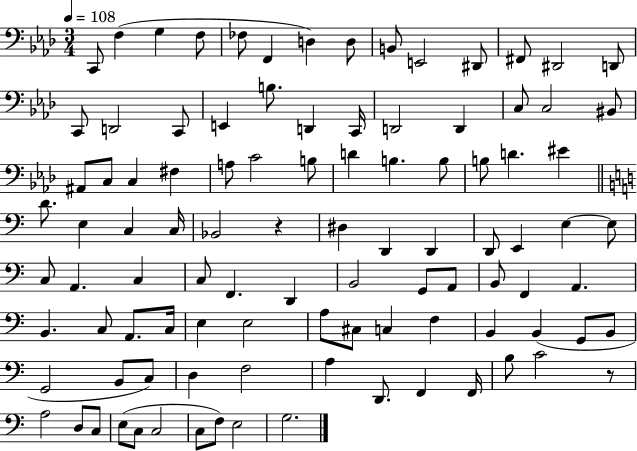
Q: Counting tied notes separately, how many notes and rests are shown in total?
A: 100